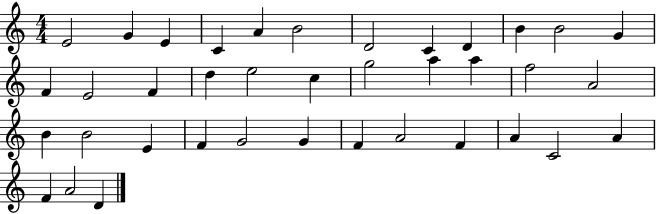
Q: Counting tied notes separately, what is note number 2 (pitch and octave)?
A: G4